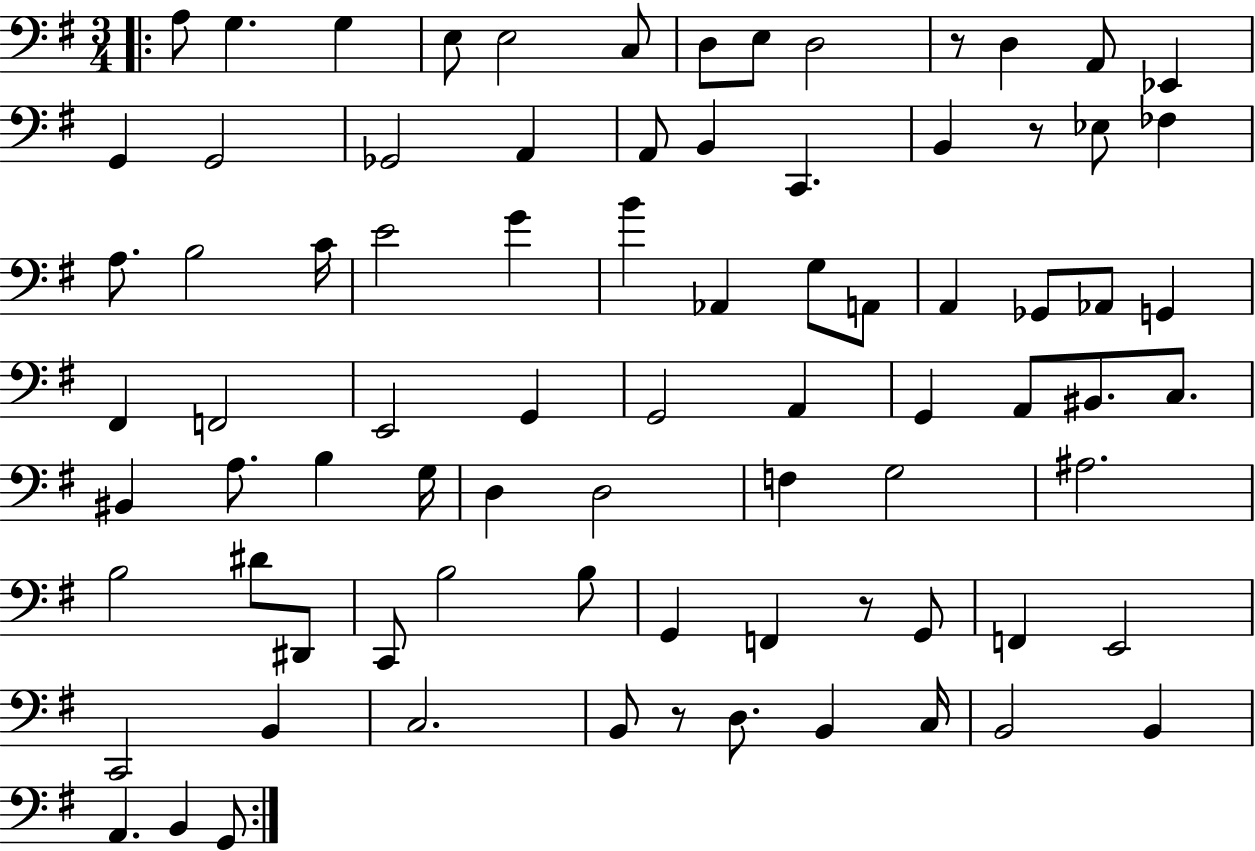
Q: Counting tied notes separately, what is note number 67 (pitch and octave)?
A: B2